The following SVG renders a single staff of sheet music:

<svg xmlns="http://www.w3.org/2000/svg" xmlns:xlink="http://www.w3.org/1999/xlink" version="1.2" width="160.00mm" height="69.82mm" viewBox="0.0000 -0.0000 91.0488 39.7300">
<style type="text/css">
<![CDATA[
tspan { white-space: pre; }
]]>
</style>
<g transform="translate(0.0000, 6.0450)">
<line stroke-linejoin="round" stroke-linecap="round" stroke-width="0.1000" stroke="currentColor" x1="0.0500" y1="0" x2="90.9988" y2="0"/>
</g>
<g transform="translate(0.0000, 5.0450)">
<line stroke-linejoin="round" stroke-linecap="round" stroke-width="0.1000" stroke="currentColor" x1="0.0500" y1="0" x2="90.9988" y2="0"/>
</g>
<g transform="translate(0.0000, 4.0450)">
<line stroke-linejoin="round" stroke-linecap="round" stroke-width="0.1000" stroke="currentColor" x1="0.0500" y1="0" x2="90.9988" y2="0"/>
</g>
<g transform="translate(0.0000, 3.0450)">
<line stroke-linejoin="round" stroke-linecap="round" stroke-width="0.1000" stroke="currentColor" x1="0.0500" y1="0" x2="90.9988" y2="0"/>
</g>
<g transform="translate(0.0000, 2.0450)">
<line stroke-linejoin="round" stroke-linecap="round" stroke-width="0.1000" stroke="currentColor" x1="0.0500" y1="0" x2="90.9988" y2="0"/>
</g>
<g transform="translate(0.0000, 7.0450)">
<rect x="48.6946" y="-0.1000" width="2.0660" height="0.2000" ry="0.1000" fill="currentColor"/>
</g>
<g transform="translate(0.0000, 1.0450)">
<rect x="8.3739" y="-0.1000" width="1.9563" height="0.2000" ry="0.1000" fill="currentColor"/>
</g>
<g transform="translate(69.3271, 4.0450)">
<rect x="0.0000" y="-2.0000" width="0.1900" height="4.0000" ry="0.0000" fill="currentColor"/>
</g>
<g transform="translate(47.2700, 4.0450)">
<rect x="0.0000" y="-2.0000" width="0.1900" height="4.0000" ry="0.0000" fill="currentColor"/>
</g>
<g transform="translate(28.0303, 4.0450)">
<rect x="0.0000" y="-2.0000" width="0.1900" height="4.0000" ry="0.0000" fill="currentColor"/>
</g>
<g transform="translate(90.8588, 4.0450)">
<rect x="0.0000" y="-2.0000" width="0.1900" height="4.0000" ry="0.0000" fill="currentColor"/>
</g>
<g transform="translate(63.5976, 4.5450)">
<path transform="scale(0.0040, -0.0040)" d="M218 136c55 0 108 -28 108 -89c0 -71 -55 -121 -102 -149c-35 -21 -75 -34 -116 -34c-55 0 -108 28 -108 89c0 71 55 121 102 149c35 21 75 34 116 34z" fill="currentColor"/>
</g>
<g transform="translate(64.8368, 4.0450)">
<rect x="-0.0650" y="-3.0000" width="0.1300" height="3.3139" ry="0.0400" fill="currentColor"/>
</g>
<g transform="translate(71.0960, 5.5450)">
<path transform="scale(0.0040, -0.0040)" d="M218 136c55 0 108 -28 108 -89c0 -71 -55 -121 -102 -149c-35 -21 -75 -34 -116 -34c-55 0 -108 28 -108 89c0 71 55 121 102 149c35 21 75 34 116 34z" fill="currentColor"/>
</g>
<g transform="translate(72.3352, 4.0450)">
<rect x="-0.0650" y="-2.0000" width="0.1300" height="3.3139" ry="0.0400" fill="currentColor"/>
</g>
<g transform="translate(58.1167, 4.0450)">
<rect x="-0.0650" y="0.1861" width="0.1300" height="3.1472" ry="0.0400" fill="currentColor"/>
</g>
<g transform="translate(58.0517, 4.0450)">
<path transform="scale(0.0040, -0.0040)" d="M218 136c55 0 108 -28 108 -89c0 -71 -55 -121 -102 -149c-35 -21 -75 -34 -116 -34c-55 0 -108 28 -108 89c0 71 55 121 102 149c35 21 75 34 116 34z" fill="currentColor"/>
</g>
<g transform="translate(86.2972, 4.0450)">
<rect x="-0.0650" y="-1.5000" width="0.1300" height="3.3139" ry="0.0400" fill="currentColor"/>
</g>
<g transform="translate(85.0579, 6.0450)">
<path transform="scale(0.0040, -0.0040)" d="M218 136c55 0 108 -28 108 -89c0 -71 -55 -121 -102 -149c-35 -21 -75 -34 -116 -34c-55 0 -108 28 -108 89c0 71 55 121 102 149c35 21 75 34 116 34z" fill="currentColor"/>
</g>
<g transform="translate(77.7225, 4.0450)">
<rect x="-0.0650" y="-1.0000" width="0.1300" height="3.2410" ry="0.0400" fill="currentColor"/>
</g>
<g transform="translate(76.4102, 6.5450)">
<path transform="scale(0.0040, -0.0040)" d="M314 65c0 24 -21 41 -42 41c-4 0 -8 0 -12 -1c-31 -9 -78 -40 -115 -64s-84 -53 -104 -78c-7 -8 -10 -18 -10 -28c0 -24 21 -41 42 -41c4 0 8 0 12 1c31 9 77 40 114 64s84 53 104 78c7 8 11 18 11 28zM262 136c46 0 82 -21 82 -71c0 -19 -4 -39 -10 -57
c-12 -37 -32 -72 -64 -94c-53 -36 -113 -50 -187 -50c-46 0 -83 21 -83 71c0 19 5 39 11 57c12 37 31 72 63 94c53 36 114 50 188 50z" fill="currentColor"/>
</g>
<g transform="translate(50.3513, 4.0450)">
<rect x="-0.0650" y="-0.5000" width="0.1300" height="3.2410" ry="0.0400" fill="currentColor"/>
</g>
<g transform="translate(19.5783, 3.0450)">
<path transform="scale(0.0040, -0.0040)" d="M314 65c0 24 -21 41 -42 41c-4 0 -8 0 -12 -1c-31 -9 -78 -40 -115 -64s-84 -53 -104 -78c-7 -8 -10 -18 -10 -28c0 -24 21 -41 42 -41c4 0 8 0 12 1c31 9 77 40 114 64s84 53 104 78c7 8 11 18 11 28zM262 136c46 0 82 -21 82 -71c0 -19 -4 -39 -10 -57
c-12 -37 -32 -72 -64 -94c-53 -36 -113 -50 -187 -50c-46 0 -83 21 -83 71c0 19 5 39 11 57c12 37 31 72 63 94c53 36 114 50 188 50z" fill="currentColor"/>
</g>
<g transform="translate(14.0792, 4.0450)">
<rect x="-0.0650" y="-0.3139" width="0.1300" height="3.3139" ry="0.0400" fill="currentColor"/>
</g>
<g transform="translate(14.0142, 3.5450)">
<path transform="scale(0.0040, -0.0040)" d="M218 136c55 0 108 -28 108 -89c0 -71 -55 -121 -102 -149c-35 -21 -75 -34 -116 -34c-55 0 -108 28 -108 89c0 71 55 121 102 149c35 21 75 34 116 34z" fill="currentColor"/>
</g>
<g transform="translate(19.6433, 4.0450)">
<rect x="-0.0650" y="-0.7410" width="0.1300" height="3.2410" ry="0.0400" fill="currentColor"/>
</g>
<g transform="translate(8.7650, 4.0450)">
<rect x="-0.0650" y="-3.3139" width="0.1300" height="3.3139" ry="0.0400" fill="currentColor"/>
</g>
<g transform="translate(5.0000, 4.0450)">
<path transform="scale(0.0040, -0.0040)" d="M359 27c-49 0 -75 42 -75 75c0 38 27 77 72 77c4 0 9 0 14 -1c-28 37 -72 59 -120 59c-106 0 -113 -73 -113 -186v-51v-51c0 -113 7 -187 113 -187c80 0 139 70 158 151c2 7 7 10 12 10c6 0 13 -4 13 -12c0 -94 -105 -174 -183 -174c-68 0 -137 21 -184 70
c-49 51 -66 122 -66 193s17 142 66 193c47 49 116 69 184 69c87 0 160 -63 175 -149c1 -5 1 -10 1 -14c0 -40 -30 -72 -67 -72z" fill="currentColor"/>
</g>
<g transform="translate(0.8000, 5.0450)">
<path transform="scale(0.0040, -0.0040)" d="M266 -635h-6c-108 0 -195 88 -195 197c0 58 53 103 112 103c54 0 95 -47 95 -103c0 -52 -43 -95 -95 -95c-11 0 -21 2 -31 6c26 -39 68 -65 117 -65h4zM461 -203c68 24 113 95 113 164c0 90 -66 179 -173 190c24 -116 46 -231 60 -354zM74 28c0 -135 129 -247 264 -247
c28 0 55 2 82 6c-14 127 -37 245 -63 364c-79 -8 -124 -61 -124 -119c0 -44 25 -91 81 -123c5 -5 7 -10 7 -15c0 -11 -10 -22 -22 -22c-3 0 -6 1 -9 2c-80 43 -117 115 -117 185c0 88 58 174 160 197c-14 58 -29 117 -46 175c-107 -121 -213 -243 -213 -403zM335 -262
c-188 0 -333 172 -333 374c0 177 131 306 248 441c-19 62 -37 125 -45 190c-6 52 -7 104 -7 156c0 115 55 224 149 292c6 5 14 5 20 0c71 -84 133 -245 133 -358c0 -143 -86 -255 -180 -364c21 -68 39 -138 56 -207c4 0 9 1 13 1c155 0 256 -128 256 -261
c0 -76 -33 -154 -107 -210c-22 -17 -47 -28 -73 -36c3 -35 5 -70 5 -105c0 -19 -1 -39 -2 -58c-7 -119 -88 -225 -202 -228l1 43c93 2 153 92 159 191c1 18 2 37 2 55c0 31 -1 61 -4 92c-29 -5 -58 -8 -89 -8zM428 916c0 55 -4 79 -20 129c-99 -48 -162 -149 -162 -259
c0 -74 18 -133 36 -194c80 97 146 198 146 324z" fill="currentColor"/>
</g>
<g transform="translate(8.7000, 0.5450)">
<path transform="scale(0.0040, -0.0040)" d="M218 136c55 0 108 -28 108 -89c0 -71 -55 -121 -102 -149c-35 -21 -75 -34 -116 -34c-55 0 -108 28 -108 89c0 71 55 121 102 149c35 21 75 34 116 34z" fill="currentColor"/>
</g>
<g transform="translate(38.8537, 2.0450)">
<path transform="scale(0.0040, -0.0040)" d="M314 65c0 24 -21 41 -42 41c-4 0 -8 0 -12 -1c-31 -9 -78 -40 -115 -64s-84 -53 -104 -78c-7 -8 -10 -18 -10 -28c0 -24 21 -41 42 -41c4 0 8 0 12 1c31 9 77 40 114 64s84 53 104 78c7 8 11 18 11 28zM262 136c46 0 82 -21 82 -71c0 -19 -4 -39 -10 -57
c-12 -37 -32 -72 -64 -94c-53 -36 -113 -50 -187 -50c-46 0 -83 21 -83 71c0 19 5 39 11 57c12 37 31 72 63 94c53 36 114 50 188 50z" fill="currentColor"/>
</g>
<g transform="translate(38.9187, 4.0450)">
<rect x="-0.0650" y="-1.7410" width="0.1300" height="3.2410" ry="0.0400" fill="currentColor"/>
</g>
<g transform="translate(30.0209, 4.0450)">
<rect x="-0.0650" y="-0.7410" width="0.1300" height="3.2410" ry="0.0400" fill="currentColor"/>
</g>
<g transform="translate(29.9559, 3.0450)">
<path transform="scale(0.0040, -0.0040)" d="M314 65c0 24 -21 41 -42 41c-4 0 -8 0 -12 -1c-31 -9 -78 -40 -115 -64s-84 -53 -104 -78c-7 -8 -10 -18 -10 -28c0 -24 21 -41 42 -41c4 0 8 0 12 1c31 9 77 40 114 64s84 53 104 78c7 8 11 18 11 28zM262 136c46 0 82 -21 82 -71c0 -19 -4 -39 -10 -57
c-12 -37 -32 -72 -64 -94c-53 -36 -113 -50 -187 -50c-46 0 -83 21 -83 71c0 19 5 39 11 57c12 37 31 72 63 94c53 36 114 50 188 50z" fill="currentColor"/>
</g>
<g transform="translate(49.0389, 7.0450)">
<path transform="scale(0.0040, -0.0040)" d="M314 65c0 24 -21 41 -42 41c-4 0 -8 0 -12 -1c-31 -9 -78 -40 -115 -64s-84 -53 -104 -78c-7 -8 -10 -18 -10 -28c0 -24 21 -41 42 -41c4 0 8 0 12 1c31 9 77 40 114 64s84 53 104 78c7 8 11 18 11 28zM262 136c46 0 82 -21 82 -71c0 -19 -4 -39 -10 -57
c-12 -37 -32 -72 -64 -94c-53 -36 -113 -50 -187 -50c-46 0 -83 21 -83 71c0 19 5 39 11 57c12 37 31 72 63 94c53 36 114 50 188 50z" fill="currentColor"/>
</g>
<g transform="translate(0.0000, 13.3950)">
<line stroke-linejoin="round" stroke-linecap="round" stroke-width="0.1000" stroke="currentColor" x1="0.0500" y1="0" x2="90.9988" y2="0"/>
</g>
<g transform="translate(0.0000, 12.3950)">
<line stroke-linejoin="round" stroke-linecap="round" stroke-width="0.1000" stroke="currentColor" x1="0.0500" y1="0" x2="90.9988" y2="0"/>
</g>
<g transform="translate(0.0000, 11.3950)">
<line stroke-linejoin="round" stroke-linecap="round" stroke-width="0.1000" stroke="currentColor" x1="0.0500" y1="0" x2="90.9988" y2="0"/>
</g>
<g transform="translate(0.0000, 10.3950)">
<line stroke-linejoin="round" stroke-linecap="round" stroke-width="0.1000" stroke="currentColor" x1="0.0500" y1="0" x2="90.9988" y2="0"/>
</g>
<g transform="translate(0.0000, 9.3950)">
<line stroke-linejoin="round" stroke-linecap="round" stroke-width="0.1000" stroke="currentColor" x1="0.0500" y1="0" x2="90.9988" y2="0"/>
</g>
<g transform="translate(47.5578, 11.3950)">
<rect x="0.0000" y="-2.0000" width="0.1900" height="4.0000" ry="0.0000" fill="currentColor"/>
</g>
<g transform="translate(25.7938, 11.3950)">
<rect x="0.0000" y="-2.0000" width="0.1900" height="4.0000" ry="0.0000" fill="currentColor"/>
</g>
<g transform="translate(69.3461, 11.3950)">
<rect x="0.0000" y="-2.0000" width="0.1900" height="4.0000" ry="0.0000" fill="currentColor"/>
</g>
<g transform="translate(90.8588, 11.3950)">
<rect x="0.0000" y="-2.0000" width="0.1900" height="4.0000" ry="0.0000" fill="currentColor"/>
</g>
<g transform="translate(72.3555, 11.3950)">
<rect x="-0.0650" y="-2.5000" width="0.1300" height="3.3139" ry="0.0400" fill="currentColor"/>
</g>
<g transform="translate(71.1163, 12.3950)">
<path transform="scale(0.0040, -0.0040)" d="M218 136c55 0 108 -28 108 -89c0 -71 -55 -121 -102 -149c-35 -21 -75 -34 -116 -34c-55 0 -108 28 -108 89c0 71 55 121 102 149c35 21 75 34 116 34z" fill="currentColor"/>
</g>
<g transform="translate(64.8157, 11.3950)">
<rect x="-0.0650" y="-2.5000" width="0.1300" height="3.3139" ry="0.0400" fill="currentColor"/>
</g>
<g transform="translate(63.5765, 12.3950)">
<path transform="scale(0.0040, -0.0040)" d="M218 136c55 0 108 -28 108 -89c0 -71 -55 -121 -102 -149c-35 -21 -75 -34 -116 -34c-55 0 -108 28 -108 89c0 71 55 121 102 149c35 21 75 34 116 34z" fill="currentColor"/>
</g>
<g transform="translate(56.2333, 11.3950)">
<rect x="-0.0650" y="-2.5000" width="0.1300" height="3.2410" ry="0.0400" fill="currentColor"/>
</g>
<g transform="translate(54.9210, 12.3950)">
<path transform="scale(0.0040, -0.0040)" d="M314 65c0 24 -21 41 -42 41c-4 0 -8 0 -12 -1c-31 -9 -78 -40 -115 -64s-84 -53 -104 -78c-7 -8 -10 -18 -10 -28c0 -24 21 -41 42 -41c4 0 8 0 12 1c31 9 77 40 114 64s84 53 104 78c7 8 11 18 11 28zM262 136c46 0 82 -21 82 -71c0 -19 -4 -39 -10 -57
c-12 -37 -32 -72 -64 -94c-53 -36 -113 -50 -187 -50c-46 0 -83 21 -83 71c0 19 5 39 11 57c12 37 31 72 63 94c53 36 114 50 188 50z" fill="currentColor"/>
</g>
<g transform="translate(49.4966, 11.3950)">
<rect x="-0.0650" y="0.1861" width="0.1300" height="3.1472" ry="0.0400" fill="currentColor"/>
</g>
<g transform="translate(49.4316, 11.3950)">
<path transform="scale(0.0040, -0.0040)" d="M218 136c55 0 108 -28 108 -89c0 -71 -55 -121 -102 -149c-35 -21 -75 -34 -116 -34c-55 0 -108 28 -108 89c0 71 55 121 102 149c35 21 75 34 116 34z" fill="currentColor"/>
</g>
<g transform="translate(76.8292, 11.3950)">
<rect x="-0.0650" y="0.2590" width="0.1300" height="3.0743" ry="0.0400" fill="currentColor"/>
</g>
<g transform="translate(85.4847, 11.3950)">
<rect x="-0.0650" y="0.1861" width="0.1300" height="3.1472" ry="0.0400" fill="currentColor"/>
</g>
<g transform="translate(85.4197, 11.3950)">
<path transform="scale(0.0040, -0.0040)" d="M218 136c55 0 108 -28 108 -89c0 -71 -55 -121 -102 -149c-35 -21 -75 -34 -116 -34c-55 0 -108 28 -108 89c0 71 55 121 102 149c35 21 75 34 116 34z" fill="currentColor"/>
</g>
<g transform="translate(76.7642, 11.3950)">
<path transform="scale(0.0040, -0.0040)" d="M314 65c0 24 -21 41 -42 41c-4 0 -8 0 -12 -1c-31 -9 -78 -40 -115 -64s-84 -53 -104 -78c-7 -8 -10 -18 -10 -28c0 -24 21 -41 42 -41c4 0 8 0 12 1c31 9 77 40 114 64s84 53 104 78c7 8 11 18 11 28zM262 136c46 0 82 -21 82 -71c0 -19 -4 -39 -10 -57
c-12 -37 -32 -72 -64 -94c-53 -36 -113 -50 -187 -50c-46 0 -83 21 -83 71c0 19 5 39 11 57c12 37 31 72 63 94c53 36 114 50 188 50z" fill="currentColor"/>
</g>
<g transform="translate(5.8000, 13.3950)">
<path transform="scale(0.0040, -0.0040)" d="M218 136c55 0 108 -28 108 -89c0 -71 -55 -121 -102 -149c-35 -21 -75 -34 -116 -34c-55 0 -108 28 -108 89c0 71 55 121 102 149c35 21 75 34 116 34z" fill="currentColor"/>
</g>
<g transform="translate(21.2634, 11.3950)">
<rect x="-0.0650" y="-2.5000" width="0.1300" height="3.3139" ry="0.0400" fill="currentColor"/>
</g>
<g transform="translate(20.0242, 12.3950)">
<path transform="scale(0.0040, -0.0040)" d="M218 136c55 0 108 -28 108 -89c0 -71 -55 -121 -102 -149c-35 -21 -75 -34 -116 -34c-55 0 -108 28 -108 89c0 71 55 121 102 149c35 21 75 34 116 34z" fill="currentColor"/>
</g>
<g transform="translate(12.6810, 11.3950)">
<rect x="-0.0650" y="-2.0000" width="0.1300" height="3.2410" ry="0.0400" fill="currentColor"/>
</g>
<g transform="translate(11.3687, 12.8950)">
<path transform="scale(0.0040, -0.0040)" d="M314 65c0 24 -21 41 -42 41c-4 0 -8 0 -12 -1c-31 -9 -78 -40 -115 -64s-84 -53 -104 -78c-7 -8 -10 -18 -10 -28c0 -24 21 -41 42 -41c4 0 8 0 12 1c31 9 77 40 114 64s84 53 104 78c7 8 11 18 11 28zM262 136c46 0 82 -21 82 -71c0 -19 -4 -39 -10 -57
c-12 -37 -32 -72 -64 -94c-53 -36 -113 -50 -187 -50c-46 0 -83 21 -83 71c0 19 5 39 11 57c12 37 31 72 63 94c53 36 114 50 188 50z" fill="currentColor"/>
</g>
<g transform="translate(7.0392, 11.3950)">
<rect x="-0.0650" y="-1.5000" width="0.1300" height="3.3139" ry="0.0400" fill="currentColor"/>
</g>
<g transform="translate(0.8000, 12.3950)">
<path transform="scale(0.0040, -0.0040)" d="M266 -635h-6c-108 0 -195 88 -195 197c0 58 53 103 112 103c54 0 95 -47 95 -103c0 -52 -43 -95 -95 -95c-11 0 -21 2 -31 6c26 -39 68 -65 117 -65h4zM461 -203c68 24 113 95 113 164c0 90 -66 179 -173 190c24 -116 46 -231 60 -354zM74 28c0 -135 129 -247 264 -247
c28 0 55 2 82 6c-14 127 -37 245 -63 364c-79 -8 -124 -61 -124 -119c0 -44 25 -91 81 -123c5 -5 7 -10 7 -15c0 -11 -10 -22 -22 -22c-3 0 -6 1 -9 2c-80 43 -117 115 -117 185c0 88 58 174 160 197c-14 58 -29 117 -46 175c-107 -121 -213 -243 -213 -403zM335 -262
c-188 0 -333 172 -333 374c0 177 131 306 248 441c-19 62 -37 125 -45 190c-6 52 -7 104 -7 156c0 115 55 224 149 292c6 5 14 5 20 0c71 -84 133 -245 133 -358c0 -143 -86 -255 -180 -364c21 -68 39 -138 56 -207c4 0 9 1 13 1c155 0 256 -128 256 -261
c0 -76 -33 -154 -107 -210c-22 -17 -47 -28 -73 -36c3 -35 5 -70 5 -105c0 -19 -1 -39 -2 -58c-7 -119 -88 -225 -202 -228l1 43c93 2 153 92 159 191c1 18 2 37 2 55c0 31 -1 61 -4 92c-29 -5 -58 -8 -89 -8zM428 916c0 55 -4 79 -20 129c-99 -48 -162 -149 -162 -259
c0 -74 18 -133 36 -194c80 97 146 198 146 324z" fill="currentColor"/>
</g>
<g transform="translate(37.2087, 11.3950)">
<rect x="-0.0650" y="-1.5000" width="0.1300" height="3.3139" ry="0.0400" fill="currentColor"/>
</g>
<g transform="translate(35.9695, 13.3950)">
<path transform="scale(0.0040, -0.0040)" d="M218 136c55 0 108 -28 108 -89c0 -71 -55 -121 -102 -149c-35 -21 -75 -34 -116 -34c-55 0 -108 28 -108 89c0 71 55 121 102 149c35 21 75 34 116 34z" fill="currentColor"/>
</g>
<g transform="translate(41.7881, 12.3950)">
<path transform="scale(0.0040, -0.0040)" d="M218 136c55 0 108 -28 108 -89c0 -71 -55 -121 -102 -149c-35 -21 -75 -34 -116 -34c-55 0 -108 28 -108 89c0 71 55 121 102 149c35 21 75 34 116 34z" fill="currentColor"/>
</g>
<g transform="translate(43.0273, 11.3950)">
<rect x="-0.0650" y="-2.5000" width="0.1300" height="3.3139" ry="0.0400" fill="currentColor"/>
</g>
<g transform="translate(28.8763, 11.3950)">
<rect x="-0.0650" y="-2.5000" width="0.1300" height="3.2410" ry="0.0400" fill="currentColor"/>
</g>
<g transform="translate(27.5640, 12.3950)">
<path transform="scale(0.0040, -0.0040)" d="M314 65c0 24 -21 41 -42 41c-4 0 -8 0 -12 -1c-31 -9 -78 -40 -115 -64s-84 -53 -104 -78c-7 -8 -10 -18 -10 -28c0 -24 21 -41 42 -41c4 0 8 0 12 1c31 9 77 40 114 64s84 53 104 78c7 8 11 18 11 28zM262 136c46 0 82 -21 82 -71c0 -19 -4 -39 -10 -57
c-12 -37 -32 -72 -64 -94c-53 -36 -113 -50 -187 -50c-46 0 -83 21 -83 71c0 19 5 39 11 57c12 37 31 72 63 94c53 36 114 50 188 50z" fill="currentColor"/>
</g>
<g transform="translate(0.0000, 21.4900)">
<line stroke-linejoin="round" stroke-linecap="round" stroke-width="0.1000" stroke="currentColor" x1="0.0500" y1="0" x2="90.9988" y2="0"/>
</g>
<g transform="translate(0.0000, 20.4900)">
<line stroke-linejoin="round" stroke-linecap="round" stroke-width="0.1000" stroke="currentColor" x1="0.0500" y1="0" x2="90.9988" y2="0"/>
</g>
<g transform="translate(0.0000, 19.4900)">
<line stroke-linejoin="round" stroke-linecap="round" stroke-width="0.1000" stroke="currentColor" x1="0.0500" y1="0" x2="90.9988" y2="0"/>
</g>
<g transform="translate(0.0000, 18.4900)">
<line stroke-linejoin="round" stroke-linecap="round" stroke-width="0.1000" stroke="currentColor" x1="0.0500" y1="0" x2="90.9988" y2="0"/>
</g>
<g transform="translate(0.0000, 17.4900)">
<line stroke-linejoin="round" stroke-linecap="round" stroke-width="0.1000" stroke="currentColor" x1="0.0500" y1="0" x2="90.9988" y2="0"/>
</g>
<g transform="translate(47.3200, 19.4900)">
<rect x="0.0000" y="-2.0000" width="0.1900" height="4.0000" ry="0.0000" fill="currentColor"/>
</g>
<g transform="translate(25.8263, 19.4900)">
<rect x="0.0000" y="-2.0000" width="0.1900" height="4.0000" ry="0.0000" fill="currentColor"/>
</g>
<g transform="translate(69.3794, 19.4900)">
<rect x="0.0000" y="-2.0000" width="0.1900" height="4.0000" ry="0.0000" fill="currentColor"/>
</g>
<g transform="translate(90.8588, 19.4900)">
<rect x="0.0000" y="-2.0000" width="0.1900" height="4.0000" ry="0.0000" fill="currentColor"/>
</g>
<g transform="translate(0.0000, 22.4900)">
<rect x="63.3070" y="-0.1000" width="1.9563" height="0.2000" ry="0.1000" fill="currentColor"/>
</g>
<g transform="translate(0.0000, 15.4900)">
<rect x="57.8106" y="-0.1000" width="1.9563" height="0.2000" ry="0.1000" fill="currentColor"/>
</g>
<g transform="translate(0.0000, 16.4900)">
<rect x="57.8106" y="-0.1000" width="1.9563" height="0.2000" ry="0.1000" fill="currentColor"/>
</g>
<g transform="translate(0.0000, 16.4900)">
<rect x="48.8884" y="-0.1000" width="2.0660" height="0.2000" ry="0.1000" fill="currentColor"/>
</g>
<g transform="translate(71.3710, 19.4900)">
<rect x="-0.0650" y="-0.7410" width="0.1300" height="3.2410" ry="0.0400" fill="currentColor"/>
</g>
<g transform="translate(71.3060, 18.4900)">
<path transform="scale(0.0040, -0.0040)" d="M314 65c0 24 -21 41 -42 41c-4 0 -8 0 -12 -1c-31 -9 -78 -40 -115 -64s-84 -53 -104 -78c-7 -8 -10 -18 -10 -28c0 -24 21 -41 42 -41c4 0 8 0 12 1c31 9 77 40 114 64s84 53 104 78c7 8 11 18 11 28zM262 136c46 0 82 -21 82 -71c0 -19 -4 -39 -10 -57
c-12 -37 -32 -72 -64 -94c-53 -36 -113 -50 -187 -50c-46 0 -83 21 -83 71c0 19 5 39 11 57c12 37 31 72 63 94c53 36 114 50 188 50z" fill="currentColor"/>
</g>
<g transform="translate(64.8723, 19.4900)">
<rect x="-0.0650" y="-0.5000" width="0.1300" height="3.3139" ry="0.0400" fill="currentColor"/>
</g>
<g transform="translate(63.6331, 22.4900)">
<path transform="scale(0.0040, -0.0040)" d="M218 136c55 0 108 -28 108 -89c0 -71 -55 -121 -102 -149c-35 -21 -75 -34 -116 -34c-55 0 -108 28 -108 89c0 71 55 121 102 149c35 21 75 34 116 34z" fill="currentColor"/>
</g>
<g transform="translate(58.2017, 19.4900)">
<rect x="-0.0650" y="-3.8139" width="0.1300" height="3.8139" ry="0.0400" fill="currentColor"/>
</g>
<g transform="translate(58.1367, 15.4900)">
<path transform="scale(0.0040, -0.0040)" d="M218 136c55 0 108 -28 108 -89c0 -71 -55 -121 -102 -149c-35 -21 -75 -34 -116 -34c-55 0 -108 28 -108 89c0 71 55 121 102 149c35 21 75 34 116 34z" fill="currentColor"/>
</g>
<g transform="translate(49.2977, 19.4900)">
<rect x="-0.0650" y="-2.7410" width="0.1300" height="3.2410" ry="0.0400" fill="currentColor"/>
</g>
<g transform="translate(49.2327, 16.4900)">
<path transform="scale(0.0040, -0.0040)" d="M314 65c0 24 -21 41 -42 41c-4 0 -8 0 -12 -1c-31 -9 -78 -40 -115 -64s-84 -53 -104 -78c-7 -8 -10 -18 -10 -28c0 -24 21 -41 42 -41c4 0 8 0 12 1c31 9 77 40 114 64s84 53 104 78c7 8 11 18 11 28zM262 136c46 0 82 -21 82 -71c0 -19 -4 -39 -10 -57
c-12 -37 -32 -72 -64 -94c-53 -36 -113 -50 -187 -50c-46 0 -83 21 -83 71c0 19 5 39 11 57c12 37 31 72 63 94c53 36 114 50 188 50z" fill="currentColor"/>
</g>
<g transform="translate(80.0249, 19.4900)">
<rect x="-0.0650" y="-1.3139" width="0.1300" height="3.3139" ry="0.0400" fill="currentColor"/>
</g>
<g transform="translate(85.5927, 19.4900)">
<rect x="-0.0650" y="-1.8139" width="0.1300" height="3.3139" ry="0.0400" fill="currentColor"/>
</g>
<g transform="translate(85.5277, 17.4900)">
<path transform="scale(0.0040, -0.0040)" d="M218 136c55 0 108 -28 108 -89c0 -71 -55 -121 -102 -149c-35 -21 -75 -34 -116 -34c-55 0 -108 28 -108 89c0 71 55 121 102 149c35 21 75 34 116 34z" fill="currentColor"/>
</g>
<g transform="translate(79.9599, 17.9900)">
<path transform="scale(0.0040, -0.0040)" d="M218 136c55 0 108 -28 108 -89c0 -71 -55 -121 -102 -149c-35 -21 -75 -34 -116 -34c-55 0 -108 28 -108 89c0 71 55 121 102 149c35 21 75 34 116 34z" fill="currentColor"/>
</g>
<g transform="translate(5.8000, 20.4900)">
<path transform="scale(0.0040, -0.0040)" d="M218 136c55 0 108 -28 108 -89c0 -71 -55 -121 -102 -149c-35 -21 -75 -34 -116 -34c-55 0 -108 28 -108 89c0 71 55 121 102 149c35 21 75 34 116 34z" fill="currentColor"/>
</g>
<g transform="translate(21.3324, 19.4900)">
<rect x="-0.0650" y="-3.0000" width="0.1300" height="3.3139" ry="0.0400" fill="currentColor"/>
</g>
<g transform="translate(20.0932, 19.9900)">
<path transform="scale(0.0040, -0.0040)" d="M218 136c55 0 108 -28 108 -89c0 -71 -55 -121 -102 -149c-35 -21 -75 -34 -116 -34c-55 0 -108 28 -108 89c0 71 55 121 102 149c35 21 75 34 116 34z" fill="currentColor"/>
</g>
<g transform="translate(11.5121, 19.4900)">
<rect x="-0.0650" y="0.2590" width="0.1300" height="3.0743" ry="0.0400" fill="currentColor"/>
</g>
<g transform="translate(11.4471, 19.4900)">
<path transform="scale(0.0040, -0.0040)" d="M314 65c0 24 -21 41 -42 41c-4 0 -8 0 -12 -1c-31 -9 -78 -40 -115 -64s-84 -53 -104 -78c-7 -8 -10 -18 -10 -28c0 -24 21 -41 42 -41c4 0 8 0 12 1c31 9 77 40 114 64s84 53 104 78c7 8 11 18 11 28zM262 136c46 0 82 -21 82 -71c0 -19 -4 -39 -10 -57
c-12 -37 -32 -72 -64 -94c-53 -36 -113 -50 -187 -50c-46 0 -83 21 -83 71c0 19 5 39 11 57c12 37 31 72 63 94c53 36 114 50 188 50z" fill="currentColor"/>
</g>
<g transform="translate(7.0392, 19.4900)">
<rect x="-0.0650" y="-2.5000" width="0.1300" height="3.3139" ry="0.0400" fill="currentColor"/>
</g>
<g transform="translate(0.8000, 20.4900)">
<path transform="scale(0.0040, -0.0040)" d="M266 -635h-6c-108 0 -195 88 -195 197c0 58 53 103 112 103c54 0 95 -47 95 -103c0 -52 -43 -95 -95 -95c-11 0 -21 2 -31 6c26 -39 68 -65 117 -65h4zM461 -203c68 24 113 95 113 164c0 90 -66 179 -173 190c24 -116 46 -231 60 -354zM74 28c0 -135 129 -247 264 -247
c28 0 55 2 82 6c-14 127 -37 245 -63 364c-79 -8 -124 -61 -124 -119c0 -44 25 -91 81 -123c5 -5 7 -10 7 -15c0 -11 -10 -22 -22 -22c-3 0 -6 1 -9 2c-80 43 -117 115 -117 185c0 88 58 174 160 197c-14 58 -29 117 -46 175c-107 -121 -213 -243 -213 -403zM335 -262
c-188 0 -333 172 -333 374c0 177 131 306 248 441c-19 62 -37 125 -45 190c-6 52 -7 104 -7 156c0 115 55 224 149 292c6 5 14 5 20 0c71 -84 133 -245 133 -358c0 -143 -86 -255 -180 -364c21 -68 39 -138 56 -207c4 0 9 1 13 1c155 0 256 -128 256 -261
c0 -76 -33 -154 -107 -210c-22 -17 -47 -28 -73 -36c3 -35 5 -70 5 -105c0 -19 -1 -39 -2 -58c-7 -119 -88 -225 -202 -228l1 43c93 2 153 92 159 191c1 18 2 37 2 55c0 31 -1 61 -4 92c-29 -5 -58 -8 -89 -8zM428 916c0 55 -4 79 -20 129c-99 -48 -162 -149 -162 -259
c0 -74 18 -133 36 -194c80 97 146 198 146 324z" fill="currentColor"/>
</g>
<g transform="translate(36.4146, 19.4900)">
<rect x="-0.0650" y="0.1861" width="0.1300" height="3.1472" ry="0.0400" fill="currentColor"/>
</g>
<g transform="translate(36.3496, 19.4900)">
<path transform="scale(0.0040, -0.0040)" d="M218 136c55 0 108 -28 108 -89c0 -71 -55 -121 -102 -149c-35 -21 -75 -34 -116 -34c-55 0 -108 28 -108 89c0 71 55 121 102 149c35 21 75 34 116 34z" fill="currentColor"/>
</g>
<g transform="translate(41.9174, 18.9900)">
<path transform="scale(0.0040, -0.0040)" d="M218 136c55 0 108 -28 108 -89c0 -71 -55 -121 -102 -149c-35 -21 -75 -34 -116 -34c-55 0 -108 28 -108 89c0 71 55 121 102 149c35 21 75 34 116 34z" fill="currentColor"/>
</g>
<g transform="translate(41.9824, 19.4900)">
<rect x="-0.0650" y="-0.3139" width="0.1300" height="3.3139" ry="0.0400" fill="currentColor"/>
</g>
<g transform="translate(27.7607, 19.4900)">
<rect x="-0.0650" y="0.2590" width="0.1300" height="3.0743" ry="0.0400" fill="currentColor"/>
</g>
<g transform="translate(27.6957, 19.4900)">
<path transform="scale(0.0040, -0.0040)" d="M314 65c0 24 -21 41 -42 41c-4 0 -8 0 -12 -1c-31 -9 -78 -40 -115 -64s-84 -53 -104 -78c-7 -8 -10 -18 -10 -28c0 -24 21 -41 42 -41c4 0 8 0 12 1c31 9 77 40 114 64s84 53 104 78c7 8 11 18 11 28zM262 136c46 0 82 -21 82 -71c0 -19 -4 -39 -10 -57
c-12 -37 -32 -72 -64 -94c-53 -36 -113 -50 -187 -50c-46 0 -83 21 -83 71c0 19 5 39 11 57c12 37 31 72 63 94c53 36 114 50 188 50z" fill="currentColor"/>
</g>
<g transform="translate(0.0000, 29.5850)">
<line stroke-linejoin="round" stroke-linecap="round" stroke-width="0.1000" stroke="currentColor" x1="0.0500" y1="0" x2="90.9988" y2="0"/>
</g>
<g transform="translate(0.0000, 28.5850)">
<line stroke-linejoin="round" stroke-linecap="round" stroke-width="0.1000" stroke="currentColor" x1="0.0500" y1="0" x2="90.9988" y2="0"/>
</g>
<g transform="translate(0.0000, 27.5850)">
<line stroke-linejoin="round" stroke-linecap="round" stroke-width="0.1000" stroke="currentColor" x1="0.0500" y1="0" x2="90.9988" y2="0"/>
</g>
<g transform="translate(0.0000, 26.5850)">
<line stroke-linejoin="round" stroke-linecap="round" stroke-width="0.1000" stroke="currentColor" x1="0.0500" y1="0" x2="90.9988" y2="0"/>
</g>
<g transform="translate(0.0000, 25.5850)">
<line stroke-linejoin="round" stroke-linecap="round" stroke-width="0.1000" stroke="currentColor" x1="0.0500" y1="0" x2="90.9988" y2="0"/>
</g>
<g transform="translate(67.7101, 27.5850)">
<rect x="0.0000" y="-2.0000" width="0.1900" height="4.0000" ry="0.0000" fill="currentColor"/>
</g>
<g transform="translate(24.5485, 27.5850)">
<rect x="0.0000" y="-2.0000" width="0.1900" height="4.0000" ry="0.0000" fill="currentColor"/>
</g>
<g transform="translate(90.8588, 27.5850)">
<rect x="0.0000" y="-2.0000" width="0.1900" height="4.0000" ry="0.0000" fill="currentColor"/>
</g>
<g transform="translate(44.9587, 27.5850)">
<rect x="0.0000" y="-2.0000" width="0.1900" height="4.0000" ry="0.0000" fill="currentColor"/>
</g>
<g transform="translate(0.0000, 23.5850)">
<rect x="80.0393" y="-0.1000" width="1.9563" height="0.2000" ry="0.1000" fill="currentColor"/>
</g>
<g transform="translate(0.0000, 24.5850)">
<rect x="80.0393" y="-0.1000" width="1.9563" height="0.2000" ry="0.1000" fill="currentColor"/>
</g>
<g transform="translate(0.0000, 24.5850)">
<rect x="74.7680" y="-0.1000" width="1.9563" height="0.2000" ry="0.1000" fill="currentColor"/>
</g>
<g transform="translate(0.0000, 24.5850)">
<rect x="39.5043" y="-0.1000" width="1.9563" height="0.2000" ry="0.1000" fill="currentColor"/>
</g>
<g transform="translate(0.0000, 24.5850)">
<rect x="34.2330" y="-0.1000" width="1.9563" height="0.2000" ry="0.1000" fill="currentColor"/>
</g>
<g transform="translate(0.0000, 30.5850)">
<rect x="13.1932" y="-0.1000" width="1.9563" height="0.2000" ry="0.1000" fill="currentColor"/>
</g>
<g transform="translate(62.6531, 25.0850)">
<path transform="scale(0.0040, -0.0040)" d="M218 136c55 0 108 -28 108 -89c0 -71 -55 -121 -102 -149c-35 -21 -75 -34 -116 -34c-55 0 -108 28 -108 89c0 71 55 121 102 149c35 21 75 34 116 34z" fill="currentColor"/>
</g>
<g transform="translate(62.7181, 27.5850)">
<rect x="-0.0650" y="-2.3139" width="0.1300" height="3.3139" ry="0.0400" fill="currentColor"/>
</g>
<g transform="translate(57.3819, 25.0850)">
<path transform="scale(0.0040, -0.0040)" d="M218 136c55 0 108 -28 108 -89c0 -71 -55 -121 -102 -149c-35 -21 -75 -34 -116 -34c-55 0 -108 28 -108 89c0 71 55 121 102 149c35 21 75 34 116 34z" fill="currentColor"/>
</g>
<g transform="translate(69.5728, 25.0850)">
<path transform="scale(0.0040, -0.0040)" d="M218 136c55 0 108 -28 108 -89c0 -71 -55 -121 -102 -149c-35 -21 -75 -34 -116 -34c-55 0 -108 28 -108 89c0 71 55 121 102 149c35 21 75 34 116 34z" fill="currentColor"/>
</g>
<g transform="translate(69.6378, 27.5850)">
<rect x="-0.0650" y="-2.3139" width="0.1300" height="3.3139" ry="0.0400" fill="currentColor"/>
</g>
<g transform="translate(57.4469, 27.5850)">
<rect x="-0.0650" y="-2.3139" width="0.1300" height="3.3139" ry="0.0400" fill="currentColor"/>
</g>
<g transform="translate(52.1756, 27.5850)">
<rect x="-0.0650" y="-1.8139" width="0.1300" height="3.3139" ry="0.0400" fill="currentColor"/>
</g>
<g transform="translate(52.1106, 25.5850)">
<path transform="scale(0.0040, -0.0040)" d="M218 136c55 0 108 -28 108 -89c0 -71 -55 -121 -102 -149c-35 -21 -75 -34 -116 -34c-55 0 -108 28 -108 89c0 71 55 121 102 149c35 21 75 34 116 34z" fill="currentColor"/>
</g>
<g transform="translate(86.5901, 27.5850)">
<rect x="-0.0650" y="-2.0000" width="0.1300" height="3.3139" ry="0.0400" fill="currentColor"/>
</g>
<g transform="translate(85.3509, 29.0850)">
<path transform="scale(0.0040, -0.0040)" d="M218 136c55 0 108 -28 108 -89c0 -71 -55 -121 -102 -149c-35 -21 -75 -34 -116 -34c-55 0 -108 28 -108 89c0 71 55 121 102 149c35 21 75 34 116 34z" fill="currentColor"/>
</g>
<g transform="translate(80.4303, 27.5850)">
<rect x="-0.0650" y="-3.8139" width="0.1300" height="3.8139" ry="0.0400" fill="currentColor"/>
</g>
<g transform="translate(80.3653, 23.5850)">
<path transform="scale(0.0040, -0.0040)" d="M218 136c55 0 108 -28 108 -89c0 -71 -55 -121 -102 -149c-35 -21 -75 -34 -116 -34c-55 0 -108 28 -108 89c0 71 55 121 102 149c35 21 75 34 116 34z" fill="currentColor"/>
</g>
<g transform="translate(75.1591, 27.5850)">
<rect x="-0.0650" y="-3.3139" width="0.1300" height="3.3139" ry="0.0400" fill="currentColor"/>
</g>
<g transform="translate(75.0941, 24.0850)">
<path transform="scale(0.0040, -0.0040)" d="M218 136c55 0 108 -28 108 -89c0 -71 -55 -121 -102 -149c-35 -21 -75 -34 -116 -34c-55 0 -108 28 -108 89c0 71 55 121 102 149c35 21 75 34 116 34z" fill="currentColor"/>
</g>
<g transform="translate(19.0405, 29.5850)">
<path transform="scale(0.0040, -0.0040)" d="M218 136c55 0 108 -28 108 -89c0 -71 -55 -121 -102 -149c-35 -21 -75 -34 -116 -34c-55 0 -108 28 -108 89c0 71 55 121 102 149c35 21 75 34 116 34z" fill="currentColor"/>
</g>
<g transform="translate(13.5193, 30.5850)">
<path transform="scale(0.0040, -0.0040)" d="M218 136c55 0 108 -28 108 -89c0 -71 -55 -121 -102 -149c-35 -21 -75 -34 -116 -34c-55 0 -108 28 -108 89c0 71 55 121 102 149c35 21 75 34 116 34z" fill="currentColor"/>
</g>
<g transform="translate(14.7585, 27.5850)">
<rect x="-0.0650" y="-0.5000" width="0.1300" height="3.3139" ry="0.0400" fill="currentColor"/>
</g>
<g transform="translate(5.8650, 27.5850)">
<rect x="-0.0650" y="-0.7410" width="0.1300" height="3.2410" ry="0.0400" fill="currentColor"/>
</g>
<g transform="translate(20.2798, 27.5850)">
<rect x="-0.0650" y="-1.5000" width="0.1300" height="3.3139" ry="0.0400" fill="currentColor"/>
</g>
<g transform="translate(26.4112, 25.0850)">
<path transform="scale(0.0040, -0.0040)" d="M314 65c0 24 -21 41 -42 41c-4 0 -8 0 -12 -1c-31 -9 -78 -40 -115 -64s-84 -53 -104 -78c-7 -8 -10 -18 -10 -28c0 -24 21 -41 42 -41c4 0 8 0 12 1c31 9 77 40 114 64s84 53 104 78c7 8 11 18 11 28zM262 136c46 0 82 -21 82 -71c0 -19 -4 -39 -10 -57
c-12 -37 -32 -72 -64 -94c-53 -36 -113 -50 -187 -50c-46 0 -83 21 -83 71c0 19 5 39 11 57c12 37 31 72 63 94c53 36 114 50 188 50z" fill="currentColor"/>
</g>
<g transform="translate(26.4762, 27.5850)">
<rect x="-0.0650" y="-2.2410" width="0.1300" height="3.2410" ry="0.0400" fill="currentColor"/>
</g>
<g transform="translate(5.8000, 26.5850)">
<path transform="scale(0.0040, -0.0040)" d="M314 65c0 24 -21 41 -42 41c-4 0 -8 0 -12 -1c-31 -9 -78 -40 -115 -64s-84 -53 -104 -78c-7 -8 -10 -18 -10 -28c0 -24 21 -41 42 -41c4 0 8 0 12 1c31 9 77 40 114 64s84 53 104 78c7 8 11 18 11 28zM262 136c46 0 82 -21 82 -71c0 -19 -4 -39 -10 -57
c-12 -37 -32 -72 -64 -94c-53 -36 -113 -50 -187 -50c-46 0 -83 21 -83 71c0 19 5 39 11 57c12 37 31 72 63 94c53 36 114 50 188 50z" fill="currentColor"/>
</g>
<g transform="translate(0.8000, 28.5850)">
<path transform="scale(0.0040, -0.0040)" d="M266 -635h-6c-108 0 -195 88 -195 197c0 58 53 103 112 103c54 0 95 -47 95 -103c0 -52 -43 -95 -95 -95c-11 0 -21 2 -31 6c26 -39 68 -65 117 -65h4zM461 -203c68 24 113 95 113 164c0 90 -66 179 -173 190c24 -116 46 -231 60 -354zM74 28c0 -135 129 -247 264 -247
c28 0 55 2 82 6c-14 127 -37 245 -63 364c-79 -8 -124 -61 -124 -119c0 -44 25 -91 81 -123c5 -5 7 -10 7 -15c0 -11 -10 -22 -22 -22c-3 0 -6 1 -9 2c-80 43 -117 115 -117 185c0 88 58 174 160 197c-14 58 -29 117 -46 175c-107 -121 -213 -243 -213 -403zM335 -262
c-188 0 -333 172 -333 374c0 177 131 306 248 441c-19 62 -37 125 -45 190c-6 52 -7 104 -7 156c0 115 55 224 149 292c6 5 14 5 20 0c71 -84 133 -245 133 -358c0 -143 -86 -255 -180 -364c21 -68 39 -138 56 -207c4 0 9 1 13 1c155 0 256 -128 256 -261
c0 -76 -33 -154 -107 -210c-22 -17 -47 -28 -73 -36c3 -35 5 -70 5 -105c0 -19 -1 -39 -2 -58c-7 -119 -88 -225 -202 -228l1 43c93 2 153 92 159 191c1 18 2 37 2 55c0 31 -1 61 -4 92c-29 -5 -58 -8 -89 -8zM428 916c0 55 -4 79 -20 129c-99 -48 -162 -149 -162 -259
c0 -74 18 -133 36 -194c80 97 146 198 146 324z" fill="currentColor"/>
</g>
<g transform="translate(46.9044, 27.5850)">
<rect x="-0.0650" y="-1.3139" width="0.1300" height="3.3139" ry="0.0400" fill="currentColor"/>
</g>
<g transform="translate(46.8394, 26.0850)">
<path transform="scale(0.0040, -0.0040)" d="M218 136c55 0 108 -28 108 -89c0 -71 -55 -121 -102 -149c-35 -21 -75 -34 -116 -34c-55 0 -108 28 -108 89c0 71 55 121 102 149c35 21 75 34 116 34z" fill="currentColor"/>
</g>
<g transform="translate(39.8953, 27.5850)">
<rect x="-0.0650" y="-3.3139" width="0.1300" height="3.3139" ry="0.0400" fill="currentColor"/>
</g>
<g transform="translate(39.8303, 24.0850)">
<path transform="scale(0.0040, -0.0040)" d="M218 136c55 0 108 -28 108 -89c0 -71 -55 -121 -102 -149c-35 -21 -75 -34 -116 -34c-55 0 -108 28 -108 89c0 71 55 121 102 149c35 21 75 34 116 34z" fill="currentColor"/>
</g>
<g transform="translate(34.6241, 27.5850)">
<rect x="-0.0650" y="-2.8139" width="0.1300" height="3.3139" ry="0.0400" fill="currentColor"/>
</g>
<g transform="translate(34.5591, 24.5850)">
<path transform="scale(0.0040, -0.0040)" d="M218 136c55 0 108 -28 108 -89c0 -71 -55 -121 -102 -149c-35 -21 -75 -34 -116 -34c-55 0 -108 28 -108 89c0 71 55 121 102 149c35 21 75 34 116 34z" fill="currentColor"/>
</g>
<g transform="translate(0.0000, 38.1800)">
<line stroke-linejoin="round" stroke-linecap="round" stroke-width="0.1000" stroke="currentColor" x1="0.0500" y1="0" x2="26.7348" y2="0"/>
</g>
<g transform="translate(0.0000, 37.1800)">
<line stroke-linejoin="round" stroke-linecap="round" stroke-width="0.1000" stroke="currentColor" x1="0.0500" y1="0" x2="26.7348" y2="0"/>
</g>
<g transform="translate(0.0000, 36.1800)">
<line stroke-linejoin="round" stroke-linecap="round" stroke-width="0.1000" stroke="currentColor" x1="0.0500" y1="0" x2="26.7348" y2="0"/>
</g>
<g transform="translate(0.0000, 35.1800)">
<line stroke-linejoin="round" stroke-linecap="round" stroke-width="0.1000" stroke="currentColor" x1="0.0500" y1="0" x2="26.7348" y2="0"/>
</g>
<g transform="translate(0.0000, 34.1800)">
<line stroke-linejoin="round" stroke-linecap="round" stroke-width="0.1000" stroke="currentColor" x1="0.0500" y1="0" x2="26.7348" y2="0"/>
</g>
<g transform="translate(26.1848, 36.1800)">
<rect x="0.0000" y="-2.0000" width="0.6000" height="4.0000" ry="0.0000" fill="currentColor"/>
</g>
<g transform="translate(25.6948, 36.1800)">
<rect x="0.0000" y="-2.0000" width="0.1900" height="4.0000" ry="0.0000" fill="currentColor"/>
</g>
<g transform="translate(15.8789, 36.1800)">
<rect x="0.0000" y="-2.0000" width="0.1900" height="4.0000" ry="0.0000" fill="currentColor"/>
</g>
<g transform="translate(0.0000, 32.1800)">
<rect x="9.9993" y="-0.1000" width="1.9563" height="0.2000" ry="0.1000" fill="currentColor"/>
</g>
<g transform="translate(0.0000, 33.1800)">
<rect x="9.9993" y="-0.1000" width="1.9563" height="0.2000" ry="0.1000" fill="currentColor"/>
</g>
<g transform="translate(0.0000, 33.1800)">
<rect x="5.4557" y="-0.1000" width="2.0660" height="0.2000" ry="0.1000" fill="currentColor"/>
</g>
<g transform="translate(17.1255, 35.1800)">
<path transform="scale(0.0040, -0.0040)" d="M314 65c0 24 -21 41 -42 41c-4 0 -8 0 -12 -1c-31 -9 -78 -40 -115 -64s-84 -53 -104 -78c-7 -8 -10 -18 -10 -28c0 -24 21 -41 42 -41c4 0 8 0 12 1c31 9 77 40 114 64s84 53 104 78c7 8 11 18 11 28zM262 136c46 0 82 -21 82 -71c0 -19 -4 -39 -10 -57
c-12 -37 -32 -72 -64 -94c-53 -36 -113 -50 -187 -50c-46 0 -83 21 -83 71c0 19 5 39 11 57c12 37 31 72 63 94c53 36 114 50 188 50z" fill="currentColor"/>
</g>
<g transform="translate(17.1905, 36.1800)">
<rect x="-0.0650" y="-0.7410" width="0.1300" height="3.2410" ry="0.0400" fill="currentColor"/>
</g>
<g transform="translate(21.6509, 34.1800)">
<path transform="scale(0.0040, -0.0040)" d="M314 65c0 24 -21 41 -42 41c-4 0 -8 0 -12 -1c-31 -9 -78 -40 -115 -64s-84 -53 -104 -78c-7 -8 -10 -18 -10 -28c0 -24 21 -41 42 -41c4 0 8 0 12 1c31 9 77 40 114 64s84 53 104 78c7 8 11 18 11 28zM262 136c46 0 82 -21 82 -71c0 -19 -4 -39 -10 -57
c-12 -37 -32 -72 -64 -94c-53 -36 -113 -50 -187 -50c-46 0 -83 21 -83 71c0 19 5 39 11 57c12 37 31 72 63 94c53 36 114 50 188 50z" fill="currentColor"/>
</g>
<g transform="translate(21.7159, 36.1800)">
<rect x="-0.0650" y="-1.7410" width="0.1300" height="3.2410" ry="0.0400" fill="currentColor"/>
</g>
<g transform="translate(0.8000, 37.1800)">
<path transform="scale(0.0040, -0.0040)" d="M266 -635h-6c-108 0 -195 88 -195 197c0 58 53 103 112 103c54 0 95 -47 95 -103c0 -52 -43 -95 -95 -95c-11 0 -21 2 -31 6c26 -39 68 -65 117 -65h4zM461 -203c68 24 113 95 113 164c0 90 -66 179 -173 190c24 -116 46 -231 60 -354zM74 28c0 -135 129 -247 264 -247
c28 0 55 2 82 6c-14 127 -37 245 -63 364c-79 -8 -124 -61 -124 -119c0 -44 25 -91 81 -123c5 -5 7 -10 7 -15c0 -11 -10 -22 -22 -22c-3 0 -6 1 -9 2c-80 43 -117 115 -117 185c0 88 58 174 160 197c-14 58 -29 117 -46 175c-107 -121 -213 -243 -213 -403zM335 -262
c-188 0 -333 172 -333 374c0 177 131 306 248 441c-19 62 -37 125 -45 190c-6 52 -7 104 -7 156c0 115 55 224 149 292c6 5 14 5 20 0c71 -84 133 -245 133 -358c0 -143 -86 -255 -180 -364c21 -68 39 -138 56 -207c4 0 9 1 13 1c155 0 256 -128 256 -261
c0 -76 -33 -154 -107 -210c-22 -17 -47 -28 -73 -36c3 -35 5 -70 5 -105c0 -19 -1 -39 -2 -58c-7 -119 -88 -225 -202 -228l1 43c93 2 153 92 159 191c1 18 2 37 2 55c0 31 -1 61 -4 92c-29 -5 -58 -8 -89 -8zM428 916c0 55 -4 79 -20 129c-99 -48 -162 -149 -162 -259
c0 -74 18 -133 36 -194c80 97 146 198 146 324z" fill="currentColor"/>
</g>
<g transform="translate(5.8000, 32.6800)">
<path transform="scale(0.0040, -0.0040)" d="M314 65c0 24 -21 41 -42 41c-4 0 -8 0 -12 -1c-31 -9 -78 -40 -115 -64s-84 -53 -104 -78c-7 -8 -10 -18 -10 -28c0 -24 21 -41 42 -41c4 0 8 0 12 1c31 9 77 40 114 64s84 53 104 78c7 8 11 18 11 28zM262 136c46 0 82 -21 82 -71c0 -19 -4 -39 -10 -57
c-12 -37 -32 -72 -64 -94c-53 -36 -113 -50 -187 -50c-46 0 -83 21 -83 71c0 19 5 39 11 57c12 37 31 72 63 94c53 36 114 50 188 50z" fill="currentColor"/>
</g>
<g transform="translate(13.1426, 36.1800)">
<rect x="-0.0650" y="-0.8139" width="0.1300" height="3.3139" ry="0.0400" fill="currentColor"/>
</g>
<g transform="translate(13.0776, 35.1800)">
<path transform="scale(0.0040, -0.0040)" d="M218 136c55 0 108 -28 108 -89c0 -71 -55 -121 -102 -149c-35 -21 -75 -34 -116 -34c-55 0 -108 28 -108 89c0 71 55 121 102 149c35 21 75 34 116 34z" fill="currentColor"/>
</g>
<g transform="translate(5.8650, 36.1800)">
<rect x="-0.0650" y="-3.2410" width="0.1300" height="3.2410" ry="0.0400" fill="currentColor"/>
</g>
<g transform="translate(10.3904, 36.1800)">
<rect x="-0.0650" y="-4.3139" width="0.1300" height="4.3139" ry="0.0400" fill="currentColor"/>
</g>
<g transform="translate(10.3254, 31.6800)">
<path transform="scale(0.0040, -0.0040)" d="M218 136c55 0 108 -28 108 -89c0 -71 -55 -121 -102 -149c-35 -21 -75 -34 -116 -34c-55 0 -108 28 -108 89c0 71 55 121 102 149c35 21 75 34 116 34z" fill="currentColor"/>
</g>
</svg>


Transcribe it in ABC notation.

X:1
T:
M:C
L:1/8
K:C
b2 c2 d4 | d4 f4 | C4 B2 A2 | F2 D4 E2 |
E2 F4 G2 | G4 E2 G2 | B2 G4 G2 | G2 B4 B2 |
G2 B4 A2 | B4 B2 c2 | a4 c'2 C2 | d4 e2 f2 |
d4 C2 E2 | g4 a2 b2 | e2 f2 g2 g2 | g2 b2 c'2 F2 |
b4 d'2 d2 | d4 f4 |]